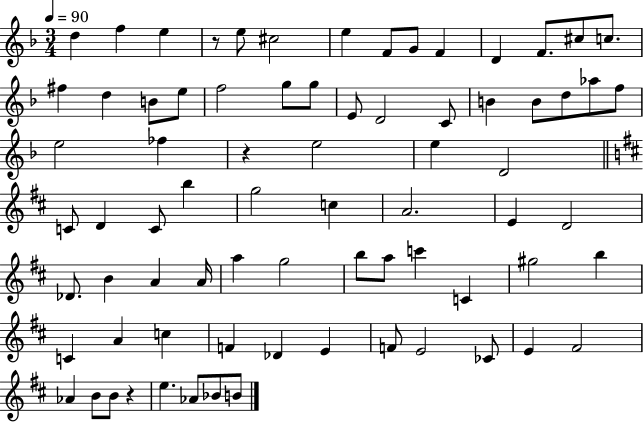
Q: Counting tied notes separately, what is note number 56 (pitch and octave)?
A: A4